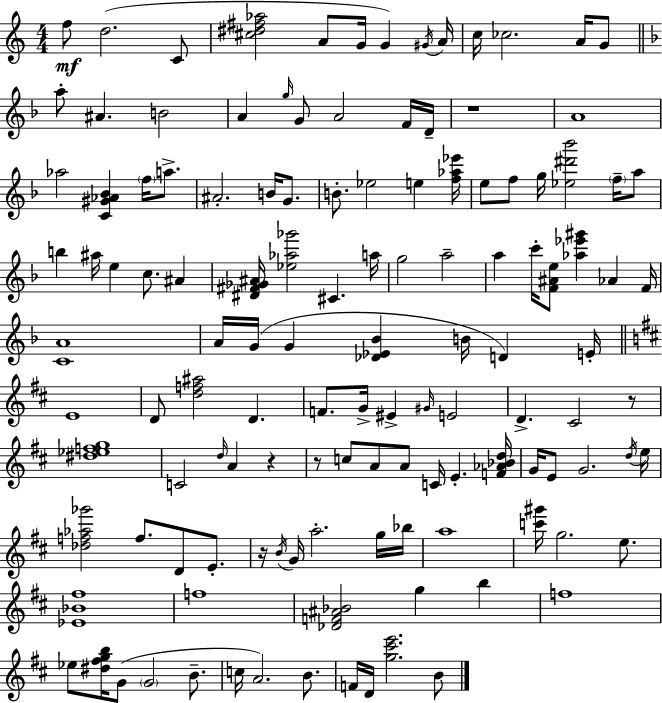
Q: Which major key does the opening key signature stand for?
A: C major